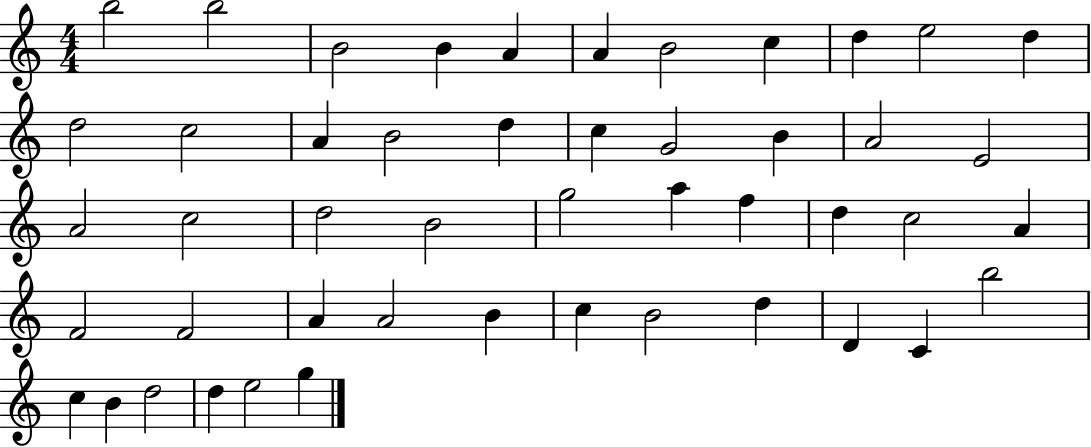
B5/h B5/h B4/h B4/q A4/q A4/q B4/h C5/q D5/q E5/h D5/q D5/h C5/h A4/q B4/h D5/q C5/q G4/h B4/q A4/h E4/h A4/h C5/h D5/h B4/h G5/h A5/q F5/q D5/q C5/h A4/q F4/h F4/h A4/q A4/h B4/q C5/q B4/h D5/q D4/q C4/q B5/h C5/q B4/q D5/h D5/q E5/h G5/q